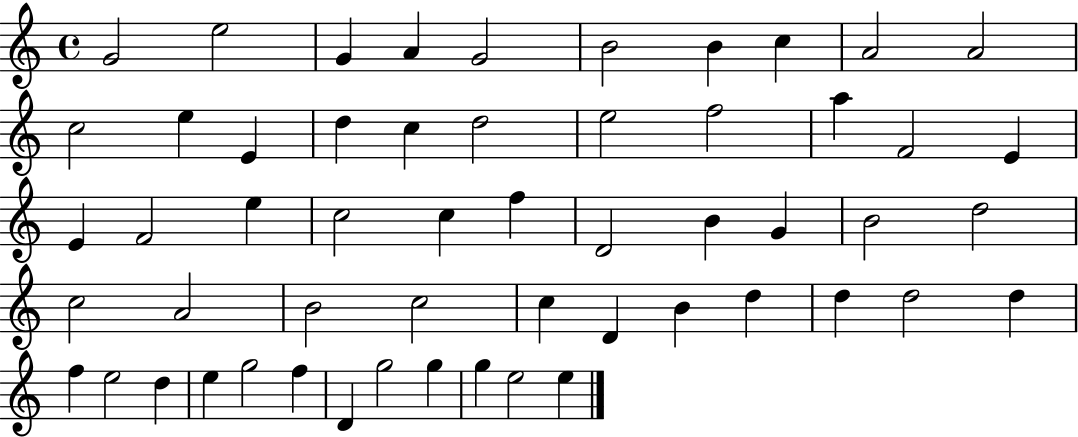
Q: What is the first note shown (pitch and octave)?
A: G4